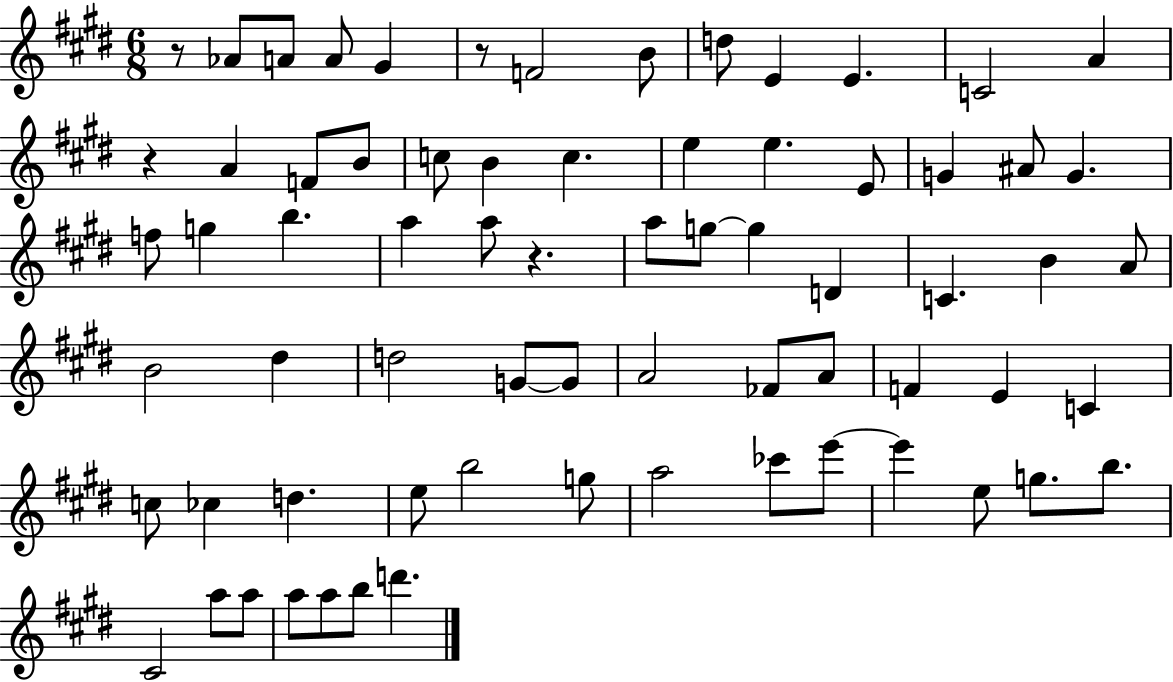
R/e Ab4/e A4/e A4/e G#4/q R/e F4/h B4/e D5/e E4/q E4/q. C4/h A4/q R/q A4/q F4/e B4/e C5/e B4/q C5/q. E5/q E5/q. E4/e G4/q A#4/e G4/q. F5/e G5/q B5/q. A5/q A5/e R/q. A5/e G5/e G5/q D4/q C4/q. B4/q A4/e B4/h D#5/q D5/h G4/e G4/e A4/h Fb4/e A4/e F4/q E4/q C4/q C5/e Cb5/q D5/q. E5/e B5/h G5/e A5/h Cb6/e E6/e E6/q E5/e G5/e. B5/e. C#4/h A5/e A5/e A5/e A5/e B5/e D6/q.